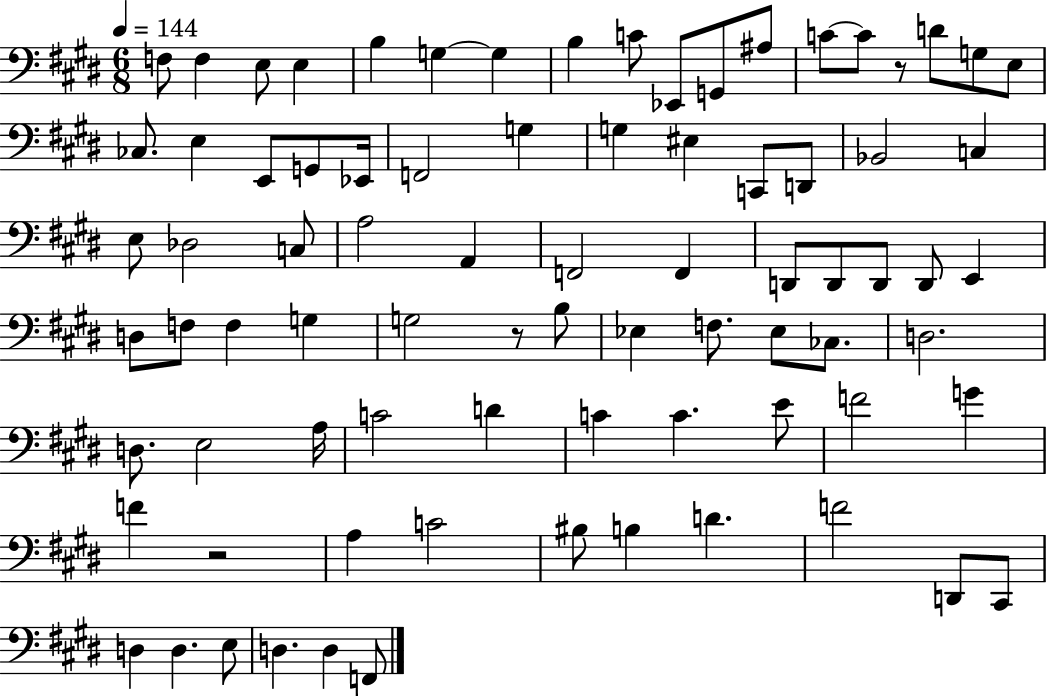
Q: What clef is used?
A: bass